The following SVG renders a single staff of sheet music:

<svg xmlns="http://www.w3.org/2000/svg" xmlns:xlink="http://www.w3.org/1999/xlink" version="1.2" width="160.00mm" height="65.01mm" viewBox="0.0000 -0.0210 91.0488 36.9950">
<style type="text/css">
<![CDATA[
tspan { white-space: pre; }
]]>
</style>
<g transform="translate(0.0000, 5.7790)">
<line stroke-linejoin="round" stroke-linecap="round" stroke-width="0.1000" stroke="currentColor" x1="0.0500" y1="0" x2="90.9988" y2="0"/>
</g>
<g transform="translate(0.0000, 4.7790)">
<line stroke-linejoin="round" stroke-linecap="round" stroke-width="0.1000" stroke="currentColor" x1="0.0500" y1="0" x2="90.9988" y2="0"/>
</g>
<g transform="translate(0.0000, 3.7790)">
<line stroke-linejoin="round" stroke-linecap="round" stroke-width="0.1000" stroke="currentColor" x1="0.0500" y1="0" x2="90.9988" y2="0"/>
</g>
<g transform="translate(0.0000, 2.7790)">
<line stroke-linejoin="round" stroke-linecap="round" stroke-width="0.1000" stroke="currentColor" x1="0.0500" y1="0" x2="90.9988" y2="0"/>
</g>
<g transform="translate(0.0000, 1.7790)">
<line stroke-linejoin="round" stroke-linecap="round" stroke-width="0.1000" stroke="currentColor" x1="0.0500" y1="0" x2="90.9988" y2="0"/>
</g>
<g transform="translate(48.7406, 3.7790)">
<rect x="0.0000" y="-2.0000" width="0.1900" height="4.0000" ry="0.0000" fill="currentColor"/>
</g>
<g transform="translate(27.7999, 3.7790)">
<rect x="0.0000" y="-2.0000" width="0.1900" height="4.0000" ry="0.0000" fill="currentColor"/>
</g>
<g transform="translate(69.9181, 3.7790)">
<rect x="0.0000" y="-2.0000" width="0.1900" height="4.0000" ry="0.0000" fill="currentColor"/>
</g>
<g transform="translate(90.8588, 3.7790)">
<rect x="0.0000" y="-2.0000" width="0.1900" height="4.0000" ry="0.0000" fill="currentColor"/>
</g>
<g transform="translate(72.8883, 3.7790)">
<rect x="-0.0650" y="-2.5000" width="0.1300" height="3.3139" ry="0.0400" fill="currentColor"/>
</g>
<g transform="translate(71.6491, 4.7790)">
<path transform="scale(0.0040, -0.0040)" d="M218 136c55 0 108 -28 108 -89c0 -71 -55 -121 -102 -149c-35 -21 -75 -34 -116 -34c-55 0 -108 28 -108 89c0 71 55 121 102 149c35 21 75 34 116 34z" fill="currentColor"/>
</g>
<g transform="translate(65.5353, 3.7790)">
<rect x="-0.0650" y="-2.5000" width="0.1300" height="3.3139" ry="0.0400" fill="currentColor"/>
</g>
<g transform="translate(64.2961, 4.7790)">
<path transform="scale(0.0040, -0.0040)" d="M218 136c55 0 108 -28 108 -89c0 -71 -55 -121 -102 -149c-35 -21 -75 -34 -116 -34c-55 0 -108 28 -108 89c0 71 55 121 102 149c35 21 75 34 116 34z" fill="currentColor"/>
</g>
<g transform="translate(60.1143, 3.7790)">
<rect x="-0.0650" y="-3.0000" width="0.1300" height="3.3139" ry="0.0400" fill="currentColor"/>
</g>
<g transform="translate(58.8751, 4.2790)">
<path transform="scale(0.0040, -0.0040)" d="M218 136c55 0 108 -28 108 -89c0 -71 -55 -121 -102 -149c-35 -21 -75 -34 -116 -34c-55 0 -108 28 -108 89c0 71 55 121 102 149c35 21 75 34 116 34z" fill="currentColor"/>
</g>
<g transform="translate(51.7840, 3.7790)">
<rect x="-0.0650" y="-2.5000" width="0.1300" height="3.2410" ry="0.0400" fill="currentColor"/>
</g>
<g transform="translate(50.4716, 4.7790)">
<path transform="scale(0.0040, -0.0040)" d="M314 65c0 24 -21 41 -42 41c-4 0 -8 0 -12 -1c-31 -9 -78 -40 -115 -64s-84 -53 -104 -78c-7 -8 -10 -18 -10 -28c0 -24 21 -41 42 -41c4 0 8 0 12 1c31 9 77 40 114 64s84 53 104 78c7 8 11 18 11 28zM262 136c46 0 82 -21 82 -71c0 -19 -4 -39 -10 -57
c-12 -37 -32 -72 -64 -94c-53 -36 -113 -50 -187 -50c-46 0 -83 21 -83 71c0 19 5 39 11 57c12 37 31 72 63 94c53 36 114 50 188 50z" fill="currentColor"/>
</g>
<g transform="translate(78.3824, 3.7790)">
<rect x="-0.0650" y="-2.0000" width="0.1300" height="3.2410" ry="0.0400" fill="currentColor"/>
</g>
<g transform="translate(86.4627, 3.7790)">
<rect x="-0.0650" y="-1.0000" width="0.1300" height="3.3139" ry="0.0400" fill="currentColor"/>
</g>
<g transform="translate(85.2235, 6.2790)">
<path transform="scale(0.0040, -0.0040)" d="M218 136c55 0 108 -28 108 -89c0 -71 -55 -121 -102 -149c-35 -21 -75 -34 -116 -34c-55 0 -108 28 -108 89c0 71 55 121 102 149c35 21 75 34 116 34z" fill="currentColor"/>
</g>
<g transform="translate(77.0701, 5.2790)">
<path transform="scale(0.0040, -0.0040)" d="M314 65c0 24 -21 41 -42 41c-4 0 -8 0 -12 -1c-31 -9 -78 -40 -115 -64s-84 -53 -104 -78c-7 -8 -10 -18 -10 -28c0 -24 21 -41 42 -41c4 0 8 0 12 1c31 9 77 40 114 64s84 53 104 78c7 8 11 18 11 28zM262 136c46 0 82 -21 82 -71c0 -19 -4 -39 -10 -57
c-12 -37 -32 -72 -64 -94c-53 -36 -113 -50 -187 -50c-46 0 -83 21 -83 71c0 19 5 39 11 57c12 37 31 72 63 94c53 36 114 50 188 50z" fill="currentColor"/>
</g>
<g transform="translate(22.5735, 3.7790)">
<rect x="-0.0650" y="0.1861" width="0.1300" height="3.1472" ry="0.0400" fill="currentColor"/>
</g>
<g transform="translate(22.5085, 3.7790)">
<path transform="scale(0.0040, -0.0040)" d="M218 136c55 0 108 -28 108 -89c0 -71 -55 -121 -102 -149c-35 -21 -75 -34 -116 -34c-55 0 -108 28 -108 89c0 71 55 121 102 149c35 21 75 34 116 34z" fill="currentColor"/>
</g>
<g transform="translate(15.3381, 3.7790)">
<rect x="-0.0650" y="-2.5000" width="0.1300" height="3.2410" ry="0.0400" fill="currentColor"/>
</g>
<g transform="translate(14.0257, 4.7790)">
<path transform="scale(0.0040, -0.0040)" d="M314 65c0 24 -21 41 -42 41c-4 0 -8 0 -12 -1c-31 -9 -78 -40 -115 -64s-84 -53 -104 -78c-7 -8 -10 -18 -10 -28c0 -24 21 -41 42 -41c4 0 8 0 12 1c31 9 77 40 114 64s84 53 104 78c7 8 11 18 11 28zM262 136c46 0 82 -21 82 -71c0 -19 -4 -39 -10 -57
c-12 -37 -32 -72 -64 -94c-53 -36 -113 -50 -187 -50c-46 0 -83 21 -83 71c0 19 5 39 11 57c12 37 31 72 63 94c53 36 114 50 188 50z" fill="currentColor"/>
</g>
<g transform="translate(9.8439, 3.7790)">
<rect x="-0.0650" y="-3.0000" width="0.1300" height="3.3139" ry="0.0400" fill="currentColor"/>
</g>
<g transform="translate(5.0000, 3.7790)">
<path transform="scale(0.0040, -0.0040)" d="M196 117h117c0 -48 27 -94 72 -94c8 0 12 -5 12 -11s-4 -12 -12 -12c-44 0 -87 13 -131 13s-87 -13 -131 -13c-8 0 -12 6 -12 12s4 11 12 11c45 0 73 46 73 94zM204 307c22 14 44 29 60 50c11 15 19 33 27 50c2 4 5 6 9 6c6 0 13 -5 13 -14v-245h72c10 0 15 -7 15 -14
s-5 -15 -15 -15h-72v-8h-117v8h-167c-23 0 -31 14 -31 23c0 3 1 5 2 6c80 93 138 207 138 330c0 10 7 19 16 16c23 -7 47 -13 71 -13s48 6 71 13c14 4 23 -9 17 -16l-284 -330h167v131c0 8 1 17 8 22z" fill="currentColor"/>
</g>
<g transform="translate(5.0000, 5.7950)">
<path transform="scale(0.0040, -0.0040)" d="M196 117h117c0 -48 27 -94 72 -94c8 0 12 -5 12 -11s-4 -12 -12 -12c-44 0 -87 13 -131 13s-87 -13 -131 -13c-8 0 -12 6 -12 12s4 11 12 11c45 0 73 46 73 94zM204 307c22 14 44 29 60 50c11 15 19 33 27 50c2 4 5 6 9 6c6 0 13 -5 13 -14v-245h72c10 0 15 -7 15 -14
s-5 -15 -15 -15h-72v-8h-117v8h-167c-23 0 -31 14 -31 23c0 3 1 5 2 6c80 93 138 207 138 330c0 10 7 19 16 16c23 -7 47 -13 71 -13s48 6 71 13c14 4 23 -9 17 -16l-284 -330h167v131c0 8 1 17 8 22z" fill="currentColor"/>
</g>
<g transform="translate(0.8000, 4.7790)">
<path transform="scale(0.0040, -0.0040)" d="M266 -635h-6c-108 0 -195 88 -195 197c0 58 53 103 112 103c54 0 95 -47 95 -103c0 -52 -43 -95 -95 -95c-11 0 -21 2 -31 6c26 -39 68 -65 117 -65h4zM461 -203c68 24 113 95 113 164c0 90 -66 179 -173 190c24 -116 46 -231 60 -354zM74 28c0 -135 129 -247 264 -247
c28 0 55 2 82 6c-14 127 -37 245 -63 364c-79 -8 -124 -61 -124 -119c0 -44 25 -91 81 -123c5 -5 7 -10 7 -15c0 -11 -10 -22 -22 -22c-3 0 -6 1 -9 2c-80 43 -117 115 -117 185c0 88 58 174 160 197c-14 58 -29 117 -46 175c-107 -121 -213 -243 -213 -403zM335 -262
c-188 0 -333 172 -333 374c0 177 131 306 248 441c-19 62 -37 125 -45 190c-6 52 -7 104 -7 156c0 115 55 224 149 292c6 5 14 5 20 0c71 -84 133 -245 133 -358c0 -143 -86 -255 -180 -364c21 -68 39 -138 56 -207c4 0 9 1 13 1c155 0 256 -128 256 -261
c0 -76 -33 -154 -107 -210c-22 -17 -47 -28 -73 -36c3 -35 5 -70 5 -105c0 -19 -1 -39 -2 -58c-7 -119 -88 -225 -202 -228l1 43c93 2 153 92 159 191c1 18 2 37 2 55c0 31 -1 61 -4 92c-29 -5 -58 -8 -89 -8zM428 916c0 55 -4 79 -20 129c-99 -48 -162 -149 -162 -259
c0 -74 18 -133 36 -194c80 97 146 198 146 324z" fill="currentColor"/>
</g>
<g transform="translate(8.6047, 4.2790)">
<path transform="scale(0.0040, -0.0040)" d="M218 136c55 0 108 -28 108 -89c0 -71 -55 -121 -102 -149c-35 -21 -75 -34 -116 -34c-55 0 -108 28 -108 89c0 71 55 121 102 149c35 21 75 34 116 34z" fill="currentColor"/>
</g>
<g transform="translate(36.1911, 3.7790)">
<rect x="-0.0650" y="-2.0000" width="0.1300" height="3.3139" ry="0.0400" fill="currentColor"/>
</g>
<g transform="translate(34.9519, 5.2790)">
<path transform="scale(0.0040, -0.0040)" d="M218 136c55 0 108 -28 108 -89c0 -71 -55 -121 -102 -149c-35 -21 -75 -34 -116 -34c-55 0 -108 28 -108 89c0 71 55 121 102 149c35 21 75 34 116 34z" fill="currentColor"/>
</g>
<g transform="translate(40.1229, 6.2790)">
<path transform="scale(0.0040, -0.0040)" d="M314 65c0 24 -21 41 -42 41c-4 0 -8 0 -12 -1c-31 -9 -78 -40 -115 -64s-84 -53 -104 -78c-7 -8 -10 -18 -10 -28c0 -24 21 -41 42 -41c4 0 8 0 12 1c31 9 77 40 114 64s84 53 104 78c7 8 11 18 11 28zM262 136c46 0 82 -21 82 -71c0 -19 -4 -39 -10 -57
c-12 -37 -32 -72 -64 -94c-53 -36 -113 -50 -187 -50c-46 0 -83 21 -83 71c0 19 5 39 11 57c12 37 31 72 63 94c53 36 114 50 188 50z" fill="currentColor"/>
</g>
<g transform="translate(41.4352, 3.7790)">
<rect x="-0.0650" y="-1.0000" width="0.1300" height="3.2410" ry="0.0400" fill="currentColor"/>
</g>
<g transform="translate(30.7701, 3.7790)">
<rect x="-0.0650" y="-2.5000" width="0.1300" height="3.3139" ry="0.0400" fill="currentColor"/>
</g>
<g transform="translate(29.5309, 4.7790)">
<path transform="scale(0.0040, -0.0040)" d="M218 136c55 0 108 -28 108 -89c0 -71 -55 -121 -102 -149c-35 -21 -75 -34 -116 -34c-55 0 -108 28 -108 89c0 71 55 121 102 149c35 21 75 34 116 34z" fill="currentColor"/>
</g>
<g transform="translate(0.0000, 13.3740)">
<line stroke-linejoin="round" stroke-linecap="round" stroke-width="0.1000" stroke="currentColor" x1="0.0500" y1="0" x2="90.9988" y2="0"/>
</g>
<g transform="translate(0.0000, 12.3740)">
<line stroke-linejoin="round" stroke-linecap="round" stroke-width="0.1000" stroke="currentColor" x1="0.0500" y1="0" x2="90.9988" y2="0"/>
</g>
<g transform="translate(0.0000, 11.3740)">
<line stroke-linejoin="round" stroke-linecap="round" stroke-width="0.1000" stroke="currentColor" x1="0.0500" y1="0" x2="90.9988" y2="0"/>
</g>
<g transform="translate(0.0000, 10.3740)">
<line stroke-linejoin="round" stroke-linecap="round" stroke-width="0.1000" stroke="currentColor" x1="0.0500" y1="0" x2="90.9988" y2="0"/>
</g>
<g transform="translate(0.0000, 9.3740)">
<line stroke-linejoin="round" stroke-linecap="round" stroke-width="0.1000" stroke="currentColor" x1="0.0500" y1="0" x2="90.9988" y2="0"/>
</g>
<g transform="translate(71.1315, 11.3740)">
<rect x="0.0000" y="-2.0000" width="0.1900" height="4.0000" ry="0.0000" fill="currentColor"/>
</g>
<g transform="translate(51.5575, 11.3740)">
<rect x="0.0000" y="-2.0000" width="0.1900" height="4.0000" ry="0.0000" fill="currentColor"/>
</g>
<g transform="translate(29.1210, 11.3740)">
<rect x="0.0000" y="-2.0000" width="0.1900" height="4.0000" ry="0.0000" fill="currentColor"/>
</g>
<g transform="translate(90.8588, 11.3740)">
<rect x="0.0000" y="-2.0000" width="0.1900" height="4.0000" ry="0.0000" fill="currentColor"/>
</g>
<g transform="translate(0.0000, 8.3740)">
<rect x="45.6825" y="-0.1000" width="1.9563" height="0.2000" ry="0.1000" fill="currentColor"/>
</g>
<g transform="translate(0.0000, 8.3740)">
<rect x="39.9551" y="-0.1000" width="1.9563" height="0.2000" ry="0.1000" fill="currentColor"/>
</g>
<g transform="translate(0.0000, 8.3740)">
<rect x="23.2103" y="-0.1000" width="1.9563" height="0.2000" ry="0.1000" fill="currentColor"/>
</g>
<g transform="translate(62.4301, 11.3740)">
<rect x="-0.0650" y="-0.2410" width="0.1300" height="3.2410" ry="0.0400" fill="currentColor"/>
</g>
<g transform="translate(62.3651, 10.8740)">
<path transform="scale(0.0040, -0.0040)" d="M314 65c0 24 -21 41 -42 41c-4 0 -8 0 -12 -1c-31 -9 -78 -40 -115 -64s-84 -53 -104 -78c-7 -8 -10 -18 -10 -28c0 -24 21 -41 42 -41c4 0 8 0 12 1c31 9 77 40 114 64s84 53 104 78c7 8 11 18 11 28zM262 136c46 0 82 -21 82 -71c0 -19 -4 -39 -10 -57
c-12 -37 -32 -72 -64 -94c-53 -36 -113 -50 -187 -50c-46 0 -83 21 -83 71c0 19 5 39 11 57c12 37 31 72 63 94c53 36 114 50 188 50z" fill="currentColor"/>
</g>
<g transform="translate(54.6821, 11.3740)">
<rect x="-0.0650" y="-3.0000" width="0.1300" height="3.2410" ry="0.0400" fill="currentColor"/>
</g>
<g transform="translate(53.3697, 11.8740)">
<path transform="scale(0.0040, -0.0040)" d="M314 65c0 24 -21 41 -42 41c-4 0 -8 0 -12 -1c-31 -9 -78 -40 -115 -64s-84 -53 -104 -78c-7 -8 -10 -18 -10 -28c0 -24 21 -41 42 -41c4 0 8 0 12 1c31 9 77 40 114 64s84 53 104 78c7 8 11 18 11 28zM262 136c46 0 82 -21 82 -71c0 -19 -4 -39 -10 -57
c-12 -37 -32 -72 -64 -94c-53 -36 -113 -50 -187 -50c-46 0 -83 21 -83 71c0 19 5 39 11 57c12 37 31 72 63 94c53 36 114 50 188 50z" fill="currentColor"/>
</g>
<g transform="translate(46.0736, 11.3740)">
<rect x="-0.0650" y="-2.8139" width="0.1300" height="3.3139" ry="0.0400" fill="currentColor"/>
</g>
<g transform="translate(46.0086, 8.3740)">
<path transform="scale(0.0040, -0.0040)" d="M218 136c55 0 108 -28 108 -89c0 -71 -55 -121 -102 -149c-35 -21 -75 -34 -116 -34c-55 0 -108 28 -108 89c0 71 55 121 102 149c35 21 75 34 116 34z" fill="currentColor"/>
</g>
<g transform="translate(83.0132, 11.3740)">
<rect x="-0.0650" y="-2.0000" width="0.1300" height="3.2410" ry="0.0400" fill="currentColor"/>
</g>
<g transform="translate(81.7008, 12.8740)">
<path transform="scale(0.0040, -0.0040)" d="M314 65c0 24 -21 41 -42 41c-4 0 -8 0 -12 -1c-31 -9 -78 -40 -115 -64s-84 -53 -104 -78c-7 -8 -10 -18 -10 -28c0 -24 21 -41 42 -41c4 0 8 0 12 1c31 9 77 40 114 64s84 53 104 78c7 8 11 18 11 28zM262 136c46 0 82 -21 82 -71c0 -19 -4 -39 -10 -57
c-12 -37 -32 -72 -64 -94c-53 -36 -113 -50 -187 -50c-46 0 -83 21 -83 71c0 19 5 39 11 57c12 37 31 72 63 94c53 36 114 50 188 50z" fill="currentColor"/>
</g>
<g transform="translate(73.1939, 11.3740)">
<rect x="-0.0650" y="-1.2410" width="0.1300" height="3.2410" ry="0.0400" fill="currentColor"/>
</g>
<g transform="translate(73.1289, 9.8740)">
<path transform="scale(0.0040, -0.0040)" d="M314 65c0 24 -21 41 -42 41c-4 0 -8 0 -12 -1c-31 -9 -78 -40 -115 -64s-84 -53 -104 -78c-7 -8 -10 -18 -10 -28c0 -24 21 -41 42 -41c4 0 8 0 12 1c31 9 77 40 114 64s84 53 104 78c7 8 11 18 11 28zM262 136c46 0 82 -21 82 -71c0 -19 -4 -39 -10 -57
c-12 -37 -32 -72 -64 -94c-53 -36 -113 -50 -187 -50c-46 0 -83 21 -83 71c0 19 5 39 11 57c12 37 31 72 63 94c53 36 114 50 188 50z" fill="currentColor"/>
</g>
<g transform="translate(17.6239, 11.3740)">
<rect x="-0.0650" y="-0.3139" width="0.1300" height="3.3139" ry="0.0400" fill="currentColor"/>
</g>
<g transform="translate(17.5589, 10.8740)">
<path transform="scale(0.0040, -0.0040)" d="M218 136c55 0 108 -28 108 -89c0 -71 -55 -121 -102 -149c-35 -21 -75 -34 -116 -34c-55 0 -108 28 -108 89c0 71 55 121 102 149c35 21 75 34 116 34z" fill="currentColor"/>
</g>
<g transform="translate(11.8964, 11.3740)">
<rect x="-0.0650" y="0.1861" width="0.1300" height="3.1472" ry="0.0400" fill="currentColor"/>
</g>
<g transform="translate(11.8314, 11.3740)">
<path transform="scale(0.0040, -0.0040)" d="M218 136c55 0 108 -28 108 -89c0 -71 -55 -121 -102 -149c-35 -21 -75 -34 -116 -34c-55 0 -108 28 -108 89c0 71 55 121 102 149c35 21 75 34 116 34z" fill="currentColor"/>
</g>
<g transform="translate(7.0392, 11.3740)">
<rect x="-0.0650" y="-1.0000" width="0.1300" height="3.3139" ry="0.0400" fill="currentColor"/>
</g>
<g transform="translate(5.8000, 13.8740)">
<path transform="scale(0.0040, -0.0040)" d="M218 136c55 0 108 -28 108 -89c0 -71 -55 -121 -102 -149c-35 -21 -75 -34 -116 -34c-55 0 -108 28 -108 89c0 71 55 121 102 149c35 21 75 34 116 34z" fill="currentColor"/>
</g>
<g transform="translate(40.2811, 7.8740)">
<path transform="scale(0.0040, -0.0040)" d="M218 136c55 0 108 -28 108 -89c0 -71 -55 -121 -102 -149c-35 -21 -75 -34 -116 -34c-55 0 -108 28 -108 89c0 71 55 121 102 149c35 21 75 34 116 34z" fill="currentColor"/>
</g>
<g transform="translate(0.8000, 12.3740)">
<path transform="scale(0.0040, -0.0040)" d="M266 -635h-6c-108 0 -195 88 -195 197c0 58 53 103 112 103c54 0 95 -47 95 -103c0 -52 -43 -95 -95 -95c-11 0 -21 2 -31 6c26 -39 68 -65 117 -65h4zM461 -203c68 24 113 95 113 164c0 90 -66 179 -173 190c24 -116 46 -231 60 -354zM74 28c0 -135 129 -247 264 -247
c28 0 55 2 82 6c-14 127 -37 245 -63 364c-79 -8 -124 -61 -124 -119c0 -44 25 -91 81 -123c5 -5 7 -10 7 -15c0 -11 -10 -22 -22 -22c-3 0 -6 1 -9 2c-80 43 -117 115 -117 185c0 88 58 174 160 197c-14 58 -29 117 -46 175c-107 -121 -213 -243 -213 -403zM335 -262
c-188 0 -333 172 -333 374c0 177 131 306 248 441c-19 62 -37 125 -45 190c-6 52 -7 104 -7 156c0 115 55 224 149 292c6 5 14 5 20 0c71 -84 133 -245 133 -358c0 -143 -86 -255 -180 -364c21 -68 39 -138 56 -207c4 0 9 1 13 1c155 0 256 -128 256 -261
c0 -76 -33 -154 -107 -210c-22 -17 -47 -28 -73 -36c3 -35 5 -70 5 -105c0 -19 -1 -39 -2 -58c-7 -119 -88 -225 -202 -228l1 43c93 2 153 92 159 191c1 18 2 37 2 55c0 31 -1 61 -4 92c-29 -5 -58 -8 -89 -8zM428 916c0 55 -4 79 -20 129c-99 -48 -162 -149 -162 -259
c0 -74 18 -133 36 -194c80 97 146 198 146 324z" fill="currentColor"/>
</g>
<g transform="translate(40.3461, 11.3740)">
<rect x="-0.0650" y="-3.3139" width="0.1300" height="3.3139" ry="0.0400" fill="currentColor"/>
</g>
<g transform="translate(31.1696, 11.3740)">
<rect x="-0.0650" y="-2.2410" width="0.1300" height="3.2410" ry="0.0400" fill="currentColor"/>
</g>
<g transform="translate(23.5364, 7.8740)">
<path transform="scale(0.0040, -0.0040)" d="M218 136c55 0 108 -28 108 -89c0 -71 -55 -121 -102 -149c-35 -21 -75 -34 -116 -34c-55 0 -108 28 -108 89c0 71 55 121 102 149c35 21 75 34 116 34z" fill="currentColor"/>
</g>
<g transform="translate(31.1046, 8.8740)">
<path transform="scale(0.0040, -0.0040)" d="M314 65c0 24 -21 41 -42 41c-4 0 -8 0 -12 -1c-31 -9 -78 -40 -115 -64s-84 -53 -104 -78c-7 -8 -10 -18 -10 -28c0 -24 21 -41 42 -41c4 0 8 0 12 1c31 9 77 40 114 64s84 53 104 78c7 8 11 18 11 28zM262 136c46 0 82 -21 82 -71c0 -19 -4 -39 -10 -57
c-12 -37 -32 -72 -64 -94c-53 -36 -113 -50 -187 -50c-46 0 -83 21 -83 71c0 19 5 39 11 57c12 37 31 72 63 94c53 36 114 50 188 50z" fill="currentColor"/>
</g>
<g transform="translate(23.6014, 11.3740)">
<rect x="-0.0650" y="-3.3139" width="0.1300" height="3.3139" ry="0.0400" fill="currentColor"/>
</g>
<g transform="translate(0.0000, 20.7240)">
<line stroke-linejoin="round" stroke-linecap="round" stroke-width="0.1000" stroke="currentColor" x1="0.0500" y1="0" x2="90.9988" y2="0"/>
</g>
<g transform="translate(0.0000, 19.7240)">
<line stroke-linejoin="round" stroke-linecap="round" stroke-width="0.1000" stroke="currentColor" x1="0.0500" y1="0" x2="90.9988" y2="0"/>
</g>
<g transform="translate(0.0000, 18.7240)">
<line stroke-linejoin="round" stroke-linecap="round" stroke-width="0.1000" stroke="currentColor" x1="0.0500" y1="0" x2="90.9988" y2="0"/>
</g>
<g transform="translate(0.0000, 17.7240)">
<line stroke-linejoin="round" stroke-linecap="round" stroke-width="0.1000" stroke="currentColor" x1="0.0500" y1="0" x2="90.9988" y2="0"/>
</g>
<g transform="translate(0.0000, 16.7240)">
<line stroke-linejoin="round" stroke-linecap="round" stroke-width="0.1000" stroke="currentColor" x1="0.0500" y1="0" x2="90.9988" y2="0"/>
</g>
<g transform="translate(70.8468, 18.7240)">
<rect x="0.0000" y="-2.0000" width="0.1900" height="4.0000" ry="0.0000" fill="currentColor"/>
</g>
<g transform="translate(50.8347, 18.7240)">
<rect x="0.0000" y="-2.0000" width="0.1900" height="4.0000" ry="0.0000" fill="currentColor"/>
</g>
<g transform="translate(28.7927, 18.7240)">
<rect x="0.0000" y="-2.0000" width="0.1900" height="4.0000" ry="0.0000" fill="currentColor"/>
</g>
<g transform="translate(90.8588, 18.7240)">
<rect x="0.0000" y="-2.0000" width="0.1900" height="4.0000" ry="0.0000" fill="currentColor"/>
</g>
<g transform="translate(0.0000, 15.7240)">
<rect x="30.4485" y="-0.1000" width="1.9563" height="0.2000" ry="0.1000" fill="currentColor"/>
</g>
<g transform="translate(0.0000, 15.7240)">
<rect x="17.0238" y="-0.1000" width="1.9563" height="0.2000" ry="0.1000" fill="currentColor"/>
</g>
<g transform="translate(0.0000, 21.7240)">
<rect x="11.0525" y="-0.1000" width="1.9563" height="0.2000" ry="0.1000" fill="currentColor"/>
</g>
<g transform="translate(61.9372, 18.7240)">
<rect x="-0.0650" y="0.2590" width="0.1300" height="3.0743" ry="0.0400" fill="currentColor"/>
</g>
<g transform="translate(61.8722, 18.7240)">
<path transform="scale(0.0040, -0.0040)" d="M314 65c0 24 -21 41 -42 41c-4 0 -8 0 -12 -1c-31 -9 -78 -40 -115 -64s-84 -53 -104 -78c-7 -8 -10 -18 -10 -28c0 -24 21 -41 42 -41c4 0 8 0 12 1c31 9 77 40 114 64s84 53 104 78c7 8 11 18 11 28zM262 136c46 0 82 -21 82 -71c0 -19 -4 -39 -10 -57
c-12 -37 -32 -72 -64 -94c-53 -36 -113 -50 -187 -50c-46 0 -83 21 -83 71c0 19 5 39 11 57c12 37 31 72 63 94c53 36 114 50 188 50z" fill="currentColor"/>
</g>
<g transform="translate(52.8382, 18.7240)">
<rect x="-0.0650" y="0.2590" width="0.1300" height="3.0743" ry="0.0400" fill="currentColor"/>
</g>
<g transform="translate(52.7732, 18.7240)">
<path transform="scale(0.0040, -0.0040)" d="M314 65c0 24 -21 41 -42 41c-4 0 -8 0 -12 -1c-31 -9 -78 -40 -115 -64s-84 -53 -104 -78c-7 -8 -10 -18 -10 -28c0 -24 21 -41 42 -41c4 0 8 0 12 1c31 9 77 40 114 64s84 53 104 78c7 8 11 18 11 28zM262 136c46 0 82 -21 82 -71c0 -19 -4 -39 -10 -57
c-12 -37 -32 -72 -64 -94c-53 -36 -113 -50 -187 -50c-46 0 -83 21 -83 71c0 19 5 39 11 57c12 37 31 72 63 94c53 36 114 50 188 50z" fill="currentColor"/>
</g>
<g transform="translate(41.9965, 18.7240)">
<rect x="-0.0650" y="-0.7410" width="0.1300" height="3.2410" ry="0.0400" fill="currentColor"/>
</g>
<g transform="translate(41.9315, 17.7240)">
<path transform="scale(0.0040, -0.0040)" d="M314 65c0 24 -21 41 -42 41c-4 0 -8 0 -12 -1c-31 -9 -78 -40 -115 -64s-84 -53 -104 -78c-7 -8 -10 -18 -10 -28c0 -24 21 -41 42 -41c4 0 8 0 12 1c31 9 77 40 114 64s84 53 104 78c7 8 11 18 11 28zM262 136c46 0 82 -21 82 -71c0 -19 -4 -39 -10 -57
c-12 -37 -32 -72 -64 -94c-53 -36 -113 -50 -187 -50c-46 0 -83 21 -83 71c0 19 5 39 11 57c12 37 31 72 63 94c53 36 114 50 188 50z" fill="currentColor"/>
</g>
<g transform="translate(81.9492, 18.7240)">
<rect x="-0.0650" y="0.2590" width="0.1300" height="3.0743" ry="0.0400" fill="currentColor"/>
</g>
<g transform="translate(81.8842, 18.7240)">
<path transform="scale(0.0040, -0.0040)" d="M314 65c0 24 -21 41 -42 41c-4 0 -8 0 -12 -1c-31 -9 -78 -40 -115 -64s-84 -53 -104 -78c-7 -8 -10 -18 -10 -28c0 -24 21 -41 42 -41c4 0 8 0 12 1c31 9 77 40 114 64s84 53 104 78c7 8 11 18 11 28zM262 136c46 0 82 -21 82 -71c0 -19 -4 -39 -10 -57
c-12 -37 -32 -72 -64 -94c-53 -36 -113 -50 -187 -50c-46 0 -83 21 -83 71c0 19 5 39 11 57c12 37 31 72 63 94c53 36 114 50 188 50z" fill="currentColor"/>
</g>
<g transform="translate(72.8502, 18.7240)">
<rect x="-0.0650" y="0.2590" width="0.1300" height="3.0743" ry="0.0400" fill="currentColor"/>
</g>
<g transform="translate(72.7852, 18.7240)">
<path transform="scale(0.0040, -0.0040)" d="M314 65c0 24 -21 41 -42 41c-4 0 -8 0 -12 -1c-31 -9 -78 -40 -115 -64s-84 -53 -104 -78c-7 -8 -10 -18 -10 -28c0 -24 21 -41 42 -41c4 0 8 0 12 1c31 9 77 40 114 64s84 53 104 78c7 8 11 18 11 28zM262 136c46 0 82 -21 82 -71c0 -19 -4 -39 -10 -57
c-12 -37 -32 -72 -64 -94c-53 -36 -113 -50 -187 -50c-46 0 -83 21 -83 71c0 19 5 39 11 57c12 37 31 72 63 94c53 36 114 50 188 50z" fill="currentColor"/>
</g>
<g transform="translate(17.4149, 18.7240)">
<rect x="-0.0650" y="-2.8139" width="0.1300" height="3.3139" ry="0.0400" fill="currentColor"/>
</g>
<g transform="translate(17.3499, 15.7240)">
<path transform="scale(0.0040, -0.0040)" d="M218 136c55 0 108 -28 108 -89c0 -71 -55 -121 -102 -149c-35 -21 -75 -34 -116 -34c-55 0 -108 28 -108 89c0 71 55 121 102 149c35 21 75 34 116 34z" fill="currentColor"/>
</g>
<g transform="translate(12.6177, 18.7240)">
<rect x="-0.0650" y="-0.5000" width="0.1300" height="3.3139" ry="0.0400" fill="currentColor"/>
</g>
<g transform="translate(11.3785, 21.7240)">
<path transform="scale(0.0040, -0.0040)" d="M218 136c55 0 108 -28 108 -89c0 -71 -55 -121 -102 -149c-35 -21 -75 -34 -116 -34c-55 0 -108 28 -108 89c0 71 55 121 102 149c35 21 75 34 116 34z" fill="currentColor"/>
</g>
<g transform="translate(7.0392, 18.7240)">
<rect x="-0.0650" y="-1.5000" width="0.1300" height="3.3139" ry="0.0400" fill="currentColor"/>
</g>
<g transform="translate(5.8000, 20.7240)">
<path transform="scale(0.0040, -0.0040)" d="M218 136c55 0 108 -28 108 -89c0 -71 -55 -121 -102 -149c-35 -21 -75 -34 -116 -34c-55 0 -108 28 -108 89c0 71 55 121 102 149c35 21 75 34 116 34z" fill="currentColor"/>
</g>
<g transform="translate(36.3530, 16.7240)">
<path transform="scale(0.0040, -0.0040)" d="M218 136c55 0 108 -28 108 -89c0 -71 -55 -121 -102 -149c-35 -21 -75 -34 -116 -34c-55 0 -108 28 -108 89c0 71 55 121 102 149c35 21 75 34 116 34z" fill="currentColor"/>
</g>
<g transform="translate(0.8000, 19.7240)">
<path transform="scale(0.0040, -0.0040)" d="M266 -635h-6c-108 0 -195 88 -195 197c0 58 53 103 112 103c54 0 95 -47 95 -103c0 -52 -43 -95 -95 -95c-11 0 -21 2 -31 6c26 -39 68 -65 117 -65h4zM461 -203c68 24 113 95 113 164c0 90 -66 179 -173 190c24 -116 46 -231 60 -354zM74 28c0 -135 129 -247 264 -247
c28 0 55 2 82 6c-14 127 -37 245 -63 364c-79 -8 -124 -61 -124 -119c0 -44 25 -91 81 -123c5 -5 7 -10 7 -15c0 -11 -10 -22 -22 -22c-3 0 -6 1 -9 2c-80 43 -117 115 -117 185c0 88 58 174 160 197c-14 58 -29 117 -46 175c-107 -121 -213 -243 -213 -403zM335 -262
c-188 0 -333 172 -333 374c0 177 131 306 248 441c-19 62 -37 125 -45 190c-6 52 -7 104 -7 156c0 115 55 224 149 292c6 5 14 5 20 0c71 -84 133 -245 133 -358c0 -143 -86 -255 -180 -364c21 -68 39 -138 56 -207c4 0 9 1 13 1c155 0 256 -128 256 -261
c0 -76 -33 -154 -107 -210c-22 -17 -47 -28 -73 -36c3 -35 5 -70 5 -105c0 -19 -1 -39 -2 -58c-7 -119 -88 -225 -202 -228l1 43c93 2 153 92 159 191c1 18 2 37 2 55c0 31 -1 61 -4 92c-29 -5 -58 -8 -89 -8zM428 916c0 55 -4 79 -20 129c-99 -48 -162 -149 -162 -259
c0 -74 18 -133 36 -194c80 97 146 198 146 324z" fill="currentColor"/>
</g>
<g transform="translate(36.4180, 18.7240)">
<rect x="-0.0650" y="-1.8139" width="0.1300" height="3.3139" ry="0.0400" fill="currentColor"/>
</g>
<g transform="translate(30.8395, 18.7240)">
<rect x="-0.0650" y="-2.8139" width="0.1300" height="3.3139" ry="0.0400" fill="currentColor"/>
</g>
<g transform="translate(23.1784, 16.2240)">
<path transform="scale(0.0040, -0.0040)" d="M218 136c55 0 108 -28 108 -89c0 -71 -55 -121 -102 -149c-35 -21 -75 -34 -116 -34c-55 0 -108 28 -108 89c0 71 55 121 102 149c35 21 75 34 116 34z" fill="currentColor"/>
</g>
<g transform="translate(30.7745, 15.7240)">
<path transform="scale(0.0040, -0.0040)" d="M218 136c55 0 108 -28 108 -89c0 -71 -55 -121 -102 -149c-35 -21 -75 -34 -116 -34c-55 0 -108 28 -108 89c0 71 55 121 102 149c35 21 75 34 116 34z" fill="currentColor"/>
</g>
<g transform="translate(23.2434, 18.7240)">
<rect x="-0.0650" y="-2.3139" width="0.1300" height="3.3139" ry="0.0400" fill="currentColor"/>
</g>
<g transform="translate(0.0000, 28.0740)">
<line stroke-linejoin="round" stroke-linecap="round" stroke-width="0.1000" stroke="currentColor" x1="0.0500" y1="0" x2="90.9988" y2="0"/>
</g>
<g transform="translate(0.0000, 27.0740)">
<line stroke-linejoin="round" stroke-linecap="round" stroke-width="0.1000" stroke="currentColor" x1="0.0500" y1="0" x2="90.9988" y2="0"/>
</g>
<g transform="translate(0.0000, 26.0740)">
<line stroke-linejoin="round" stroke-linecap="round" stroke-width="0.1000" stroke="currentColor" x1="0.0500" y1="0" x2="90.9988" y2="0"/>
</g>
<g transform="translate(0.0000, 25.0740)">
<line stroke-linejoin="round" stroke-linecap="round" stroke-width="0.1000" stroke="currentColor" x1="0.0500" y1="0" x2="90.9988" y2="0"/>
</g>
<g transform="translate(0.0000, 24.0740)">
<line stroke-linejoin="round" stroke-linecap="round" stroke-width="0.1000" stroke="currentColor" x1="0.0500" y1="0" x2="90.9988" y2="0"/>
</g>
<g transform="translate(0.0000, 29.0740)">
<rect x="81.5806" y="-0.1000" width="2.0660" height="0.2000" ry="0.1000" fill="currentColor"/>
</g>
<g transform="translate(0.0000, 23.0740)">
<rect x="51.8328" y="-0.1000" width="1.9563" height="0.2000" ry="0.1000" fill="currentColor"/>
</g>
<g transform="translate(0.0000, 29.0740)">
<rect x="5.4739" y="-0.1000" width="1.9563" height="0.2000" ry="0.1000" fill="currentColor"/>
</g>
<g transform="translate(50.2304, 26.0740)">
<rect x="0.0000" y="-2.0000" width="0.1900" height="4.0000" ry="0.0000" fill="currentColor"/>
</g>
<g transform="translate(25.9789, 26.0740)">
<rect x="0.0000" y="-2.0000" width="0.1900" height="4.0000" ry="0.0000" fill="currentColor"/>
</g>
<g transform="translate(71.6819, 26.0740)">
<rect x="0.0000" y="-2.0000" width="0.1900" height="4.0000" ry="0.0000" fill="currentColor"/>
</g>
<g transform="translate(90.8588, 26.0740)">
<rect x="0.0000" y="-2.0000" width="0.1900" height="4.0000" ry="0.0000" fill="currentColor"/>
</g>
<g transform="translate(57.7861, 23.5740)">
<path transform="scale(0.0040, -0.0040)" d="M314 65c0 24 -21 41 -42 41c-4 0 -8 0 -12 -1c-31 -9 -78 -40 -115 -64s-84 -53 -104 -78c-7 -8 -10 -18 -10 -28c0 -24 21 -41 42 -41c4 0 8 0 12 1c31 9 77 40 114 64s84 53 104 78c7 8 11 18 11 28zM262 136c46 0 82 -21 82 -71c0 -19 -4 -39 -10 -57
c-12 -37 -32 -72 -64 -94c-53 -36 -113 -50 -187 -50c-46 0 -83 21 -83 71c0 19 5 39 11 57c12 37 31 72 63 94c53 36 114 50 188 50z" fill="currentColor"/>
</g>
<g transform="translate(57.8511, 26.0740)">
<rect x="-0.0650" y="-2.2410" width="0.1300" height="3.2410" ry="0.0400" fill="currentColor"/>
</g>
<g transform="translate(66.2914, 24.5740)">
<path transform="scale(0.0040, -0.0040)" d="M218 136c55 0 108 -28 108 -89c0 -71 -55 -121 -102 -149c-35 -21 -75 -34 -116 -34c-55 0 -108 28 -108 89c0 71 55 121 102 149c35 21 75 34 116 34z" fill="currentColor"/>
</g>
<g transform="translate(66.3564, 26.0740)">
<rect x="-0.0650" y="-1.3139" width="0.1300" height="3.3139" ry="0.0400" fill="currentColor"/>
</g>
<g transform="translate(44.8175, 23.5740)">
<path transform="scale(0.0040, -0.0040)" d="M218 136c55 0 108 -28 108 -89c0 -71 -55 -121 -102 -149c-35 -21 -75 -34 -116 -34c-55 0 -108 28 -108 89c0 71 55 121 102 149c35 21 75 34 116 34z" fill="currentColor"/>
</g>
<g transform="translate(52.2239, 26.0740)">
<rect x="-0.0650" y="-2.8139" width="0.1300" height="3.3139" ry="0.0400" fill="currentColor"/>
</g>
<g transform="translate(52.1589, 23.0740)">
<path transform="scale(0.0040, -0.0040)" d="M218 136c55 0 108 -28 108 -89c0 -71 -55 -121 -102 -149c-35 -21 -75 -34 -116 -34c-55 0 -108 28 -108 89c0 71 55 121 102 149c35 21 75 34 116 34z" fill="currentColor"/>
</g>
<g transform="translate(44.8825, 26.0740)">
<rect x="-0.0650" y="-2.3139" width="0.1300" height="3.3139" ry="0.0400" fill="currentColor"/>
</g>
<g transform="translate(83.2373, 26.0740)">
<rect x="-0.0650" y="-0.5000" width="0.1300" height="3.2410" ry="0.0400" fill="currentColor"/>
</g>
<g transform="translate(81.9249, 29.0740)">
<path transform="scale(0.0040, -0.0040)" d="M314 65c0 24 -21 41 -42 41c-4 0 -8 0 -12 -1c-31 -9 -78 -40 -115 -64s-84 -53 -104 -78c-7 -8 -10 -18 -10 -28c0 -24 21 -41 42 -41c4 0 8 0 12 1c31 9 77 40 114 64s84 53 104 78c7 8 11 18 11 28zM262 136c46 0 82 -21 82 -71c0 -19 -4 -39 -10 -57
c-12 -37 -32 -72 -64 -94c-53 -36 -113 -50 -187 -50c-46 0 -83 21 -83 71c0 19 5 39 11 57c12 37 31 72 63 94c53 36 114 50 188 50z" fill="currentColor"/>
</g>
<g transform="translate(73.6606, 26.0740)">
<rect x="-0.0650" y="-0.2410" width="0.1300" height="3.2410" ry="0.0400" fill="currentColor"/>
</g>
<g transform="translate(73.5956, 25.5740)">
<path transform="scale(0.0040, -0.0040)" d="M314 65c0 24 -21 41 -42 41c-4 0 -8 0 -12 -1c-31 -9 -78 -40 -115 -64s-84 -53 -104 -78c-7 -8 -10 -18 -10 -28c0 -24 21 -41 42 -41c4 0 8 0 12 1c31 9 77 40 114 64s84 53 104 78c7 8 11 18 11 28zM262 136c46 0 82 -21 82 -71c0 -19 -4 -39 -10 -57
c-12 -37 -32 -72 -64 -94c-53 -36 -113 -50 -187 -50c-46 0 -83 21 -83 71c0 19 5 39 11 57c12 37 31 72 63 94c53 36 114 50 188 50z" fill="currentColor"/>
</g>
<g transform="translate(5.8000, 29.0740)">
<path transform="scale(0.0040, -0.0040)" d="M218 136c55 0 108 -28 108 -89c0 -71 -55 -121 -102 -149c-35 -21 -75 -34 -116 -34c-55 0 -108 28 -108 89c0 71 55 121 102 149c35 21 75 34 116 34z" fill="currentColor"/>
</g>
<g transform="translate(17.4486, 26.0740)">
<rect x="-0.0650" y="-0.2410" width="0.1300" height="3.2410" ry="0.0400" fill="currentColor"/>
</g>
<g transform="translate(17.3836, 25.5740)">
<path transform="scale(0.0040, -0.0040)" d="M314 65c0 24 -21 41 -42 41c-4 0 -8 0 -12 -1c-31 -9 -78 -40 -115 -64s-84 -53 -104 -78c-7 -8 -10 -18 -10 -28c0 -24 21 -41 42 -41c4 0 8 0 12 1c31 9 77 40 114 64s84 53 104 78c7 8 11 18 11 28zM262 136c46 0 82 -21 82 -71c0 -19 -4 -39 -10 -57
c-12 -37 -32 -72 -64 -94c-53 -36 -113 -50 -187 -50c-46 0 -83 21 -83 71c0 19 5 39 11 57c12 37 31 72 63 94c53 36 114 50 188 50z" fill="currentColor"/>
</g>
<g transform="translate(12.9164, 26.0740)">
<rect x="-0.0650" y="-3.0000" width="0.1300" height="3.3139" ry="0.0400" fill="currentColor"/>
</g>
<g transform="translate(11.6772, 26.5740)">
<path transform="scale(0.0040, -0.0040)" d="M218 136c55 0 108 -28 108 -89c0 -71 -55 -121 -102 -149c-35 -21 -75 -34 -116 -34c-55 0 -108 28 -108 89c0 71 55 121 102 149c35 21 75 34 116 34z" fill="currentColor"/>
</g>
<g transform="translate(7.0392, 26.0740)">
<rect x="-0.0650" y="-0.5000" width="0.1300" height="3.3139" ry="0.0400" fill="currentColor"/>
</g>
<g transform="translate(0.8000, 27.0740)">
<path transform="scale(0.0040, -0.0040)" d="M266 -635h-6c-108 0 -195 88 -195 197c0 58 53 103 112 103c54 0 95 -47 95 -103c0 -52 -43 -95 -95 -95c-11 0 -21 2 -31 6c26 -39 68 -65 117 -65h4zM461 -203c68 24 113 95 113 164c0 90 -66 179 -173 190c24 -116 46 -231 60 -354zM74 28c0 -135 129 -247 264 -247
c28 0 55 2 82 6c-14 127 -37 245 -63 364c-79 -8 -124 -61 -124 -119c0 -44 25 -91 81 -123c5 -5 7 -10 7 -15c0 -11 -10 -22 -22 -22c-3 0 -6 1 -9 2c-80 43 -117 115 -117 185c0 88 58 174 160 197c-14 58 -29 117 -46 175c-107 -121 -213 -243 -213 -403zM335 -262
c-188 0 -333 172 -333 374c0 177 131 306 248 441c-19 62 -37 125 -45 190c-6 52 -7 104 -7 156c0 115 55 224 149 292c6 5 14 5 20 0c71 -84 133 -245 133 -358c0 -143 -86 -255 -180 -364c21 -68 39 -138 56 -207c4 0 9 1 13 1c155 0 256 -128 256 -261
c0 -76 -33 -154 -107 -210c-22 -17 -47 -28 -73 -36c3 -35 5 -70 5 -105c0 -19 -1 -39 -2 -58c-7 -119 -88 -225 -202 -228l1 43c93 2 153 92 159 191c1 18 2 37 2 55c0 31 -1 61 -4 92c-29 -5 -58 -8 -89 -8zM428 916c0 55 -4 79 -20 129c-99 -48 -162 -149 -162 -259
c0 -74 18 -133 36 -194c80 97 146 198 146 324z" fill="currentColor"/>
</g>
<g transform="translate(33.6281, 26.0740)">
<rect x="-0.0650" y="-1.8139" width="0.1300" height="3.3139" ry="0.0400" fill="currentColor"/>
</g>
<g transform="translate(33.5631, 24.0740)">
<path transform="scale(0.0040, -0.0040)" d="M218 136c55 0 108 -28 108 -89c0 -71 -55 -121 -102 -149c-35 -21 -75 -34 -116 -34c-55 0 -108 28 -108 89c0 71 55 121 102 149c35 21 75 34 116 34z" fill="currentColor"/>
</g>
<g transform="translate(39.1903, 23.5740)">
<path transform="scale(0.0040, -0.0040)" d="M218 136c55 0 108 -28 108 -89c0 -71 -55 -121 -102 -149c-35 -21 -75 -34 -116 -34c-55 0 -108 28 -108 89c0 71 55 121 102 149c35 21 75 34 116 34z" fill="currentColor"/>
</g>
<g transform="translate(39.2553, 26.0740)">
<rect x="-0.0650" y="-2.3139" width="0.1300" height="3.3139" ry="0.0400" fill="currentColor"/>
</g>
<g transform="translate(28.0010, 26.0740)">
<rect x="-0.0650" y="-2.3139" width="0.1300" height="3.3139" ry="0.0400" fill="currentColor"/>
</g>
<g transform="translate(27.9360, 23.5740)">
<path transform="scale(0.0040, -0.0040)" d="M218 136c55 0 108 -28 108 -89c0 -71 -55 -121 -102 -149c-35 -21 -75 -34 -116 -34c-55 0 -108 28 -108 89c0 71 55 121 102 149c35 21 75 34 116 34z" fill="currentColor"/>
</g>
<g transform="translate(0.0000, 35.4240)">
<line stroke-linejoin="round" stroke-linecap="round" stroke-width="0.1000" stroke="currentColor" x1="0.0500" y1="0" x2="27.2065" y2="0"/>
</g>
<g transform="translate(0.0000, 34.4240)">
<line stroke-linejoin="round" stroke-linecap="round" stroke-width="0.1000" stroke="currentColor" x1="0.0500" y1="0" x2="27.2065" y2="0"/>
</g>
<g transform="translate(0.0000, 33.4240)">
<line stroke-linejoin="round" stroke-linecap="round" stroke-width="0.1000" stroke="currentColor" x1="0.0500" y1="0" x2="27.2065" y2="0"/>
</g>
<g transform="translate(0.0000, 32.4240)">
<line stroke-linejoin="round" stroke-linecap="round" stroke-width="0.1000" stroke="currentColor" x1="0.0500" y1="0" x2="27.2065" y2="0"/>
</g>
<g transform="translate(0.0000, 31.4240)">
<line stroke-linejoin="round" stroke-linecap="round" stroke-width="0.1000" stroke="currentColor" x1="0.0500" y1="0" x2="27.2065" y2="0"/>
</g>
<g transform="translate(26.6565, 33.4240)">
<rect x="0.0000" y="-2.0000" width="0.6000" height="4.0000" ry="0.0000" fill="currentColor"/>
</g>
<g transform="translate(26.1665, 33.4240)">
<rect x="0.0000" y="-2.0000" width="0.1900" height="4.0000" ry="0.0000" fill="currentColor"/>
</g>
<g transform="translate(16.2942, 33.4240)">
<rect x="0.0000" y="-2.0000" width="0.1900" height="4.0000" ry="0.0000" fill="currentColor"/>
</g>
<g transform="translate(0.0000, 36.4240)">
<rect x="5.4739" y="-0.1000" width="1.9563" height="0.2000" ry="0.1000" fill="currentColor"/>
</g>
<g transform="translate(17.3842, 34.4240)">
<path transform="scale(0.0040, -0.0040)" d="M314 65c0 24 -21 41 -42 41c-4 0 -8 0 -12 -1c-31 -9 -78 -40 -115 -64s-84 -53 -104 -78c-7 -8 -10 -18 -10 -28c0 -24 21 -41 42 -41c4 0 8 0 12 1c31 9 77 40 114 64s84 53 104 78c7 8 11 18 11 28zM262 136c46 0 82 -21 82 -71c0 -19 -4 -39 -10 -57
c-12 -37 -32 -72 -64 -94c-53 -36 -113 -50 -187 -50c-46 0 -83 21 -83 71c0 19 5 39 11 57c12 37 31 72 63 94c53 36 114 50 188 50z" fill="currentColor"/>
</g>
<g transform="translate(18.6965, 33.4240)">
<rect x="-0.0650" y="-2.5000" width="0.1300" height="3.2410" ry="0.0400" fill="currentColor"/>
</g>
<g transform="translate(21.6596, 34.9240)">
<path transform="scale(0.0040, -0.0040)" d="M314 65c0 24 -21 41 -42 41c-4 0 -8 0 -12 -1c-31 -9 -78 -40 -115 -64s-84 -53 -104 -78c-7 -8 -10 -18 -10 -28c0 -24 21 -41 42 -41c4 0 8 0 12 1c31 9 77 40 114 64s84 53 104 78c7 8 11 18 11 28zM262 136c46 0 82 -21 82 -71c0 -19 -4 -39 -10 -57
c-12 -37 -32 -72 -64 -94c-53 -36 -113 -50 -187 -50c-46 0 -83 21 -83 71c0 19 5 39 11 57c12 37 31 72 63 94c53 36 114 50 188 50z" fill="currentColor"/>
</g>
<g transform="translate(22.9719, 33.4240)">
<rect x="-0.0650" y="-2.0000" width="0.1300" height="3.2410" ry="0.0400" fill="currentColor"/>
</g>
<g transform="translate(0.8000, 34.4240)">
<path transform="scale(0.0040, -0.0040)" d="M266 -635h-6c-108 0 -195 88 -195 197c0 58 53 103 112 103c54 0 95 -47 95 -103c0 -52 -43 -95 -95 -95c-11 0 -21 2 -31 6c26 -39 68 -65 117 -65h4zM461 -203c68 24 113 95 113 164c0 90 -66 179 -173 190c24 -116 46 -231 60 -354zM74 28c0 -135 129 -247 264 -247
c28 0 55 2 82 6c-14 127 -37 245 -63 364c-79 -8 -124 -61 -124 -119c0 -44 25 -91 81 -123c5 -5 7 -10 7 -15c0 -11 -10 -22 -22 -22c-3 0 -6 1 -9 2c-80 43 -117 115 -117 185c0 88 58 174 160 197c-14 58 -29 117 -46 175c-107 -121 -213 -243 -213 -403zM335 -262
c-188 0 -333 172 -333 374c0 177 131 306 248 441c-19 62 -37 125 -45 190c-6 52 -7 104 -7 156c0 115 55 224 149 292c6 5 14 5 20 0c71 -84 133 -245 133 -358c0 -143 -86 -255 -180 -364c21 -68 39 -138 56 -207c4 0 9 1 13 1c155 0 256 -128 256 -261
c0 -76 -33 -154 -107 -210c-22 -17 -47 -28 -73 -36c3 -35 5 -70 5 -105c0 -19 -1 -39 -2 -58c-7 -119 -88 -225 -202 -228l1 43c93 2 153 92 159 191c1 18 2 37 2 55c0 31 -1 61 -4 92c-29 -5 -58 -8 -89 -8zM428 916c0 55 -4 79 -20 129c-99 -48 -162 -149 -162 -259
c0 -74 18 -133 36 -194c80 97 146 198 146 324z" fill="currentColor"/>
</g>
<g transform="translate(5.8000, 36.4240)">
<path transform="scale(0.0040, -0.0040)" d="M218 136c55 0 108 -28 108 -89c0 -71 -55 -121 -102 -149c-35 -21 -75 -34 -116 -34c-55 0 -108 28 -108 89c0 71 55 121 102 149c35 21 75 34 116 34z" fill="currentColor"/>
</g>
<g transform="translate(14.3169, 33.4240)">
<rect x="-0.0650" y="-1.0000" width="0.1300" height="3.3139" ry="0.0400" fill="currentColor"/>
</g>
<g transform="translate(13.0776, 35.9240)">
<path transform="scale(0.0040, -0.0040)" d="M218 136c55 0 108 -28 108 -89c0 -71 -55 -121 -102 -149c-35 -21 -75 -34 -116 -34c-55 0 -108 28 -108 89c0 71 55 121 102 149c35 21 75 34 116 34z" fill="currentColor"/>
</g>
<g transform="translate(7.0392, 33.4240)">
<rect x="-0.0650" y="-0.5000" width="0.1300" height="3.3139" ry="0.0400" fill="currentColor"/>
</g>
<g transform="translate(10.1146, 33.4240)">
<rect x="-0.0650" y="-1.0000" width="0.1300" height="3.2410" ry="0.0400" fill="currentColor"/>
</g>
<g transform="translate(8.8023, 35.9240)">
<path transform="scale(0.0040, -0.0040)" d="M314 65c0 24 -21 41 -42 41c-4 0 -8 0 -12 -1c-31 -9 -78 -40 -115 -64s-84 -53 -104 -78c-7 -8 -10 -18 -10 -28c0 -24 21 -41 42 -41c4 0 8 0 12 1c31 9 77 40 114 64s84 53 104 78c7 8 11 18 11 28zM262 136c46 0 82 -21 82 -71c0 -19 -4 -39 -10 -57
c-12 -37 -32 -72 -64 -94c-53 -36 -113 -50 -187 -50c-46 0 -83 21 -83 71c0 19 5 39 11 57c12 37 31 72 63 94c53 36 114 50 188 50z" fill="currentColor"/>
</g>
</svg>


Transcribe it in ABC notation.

X:1
T:
M:4/4
L:1/8
K:C
A2 G4 B2 | G2 F2 D4 | G4 A2 G2 | G2 F4 D2 |
D2 B2 c2 b2 | g4 b2 a2 | A4 c4 | e4 F4 |
E2 C2 a2 g2 | a2 f2 d4 | B4 B4 | B4 B4 |
C2 A2 c4 | g2 f2 g2 g2 | a2 g4 e2 | c4 C4 |
C2 D4 D2 | G4 F4 |]